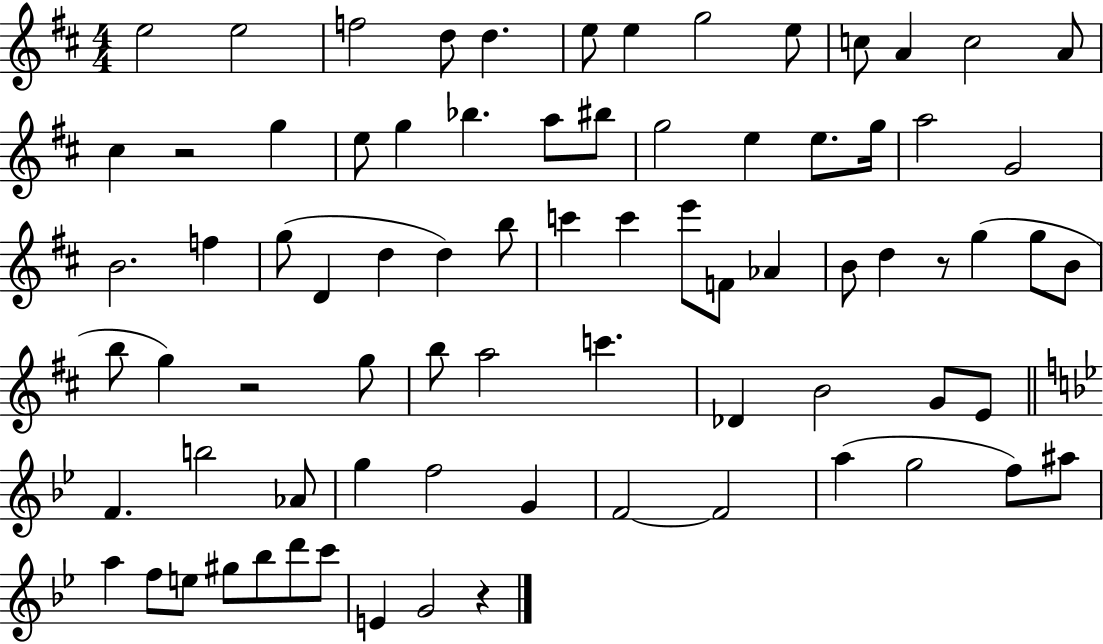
X:1
T:
M:4/4
L:1/8
K:D
e4 e4 | =f4 d d3 | e e2 g4 e | =c A2 =c4 A |
c2 z4 g2 | e g2 _b3 a ^b | g4 e2 e3/2 g/2 | a4 G4 |
B6 =f2 | (g D2 d2 d2) b | =c'2 =c'2 e' =F _A2 | B d2 z (g2 g B |
b g2) z4 g | b a4 =c'3 | _D2 B4 G E ||
K:Gm
F3 =b4 _A | g2 f4 G2 | F4- F4 | (a2 g4 f) ^a |
a2 f =e ^g b d' c' | =E2 G4 z2 |]